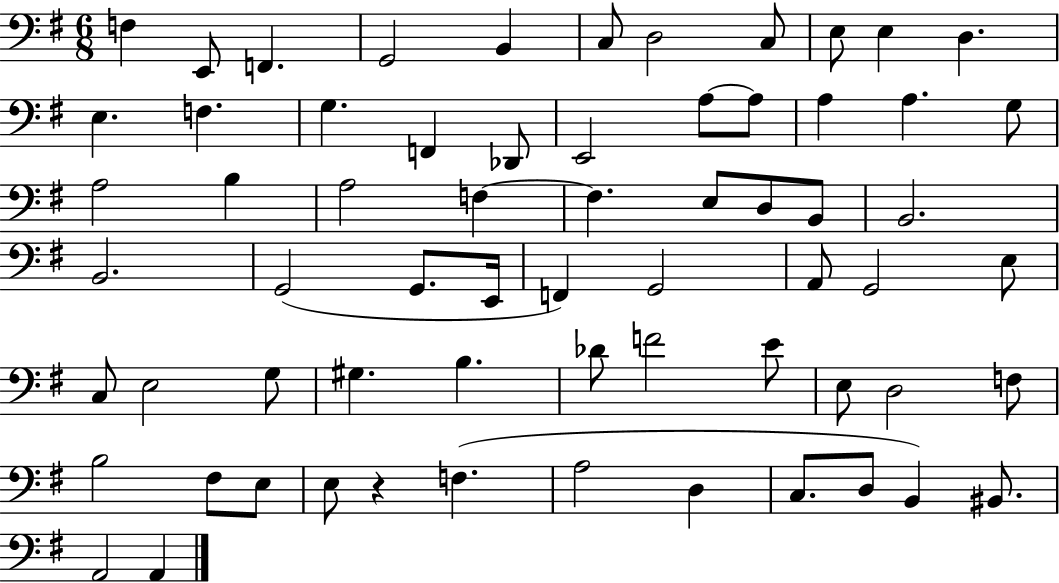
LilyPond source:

{
  \clef bass
  \numericTimeSignature
  \time 6/8
  \key g \major
  f4 e,8 f,4. | g,2 b,4 | c8 d2 c8 | e8 e4 d4. | \break e4. f4. | g4. f,4 des,8 | e,2 a8~ a8 | a4 a4. g8 | \break a2 b4 | a2 f4~ | f4. e8 d8 b,8 | b,2. | \break b,2. | g,2( g,8. e,16 | f,4) g,2 | a,8 g,2 e8 | \break c8 e2 g8 | gis4. b4. | des'8 f'2 e'8 | e8 d2 f8 | \break b2 fis8 e8 | e8 r4 f4.( | a2 d4 | c8. d8 b,4) bis,8. | \break a,2 a,4 | \bar "|."
}